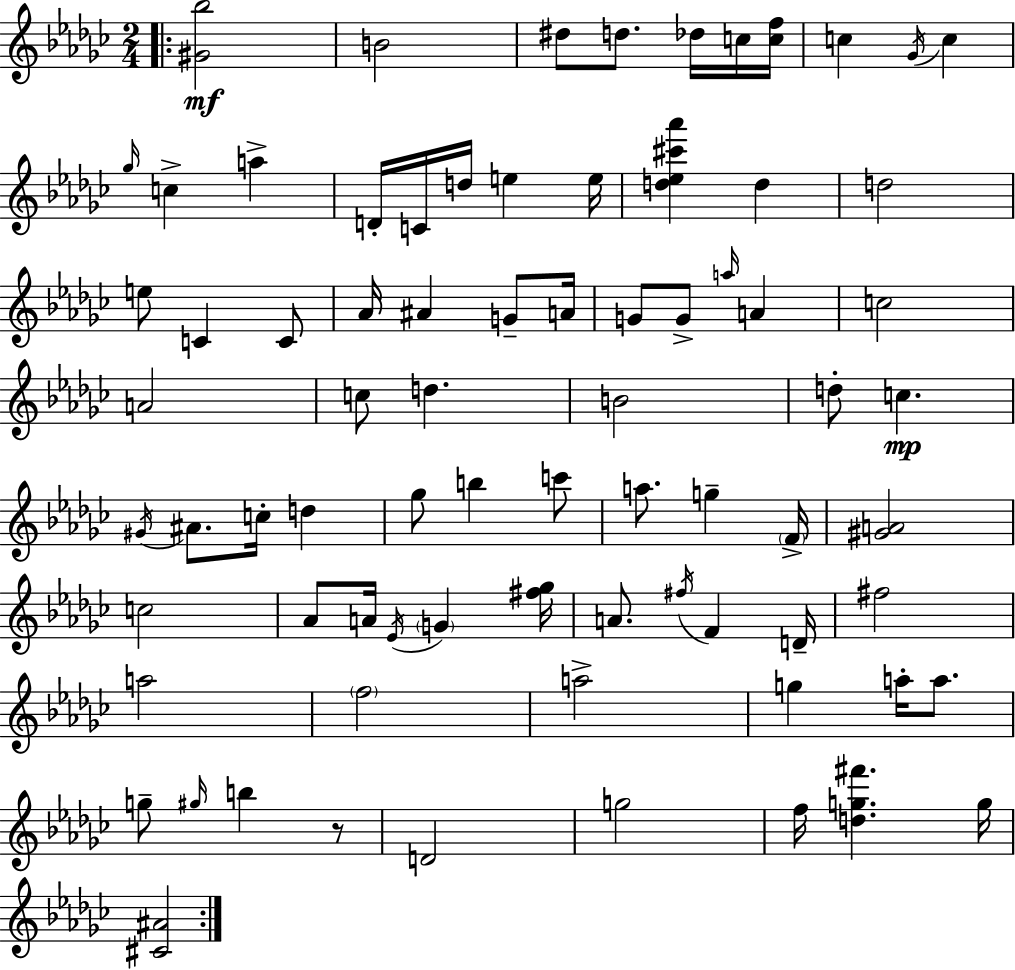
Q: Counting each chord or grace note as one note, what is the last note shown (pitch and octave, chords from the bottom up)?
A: [C#4,A#4]